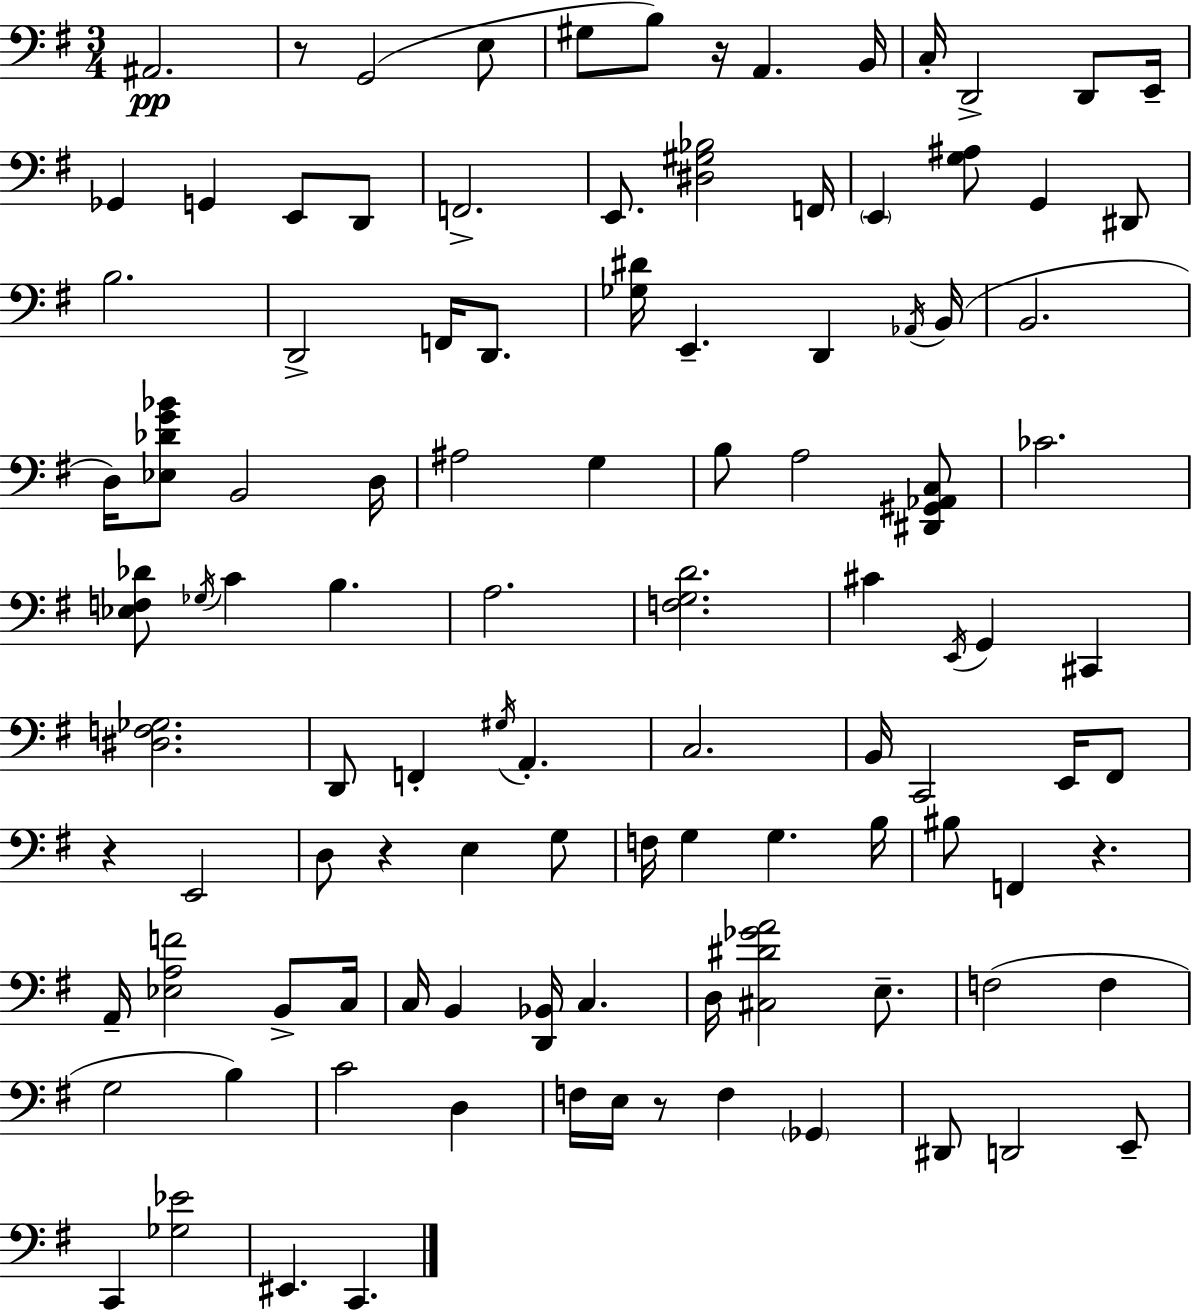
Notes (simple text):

A#2/h. R/e G2/h E3/e G#3/e B3/e R/s A2/q. B2/s C3/s D2/h D2/e E2/s Gb2/q G2/q E2/e D2/e F2/h. E2/e. [D#3,G#3,Bb3]/h F2/s E2/q [G3,A#3]/e G2/q D#2/e B3/h. D2/h F2/s D2/e. [Gb3,D#4]/s E2/q. D2/q {Ab2/s} B2/s B2/h. D3/s [Eb3,Db4,G4,Bb4]/e B2/h D3/s A#3/h G3/q B3/e A3/h [D#2,G#2,Ab2,C3]/e Cb4/h. [Eb3,F3,Db4]/e {Gb3/s} C4/q B3/q. A3/h. [F3,G3,D4]/h. C#4/q {E2/s} G2/q C#2/q [D#3,F3,Gb3]/h. D2/e F2/q {G#3/s} A2/q. C3/h. B2/s C2/h E2/s F#2/e R/q E2/h D3/e R/q E3/q G3/e F3/s G3/q G3/q. B3/s B#3/e F2/q R/q. A2/s [Eb3,A3,F4]/h B2/e C3/s C3/s B2/q [D2,Bb2]/s C3/q. D3/s [C#3,D#4,Gb4,A4]/h E3/e. F3/h F3/q G3/h B3/q C4/h D3/q F3/s E3/s R/e F3/q Gb2/q D#2/e D2/h E2/e C2/q [Gb3,Eb4]/h E#2/q. C2/q.